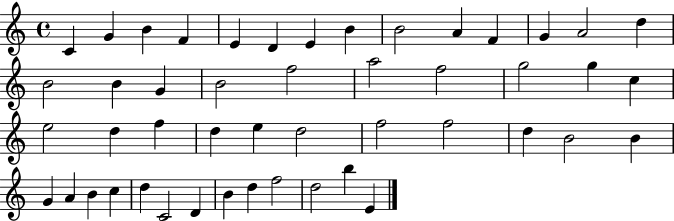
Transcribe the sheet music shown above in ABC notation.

X:1
T:
M:C
L:1/8
K:C
C2 G2 B2 F2 | E2 D2 E2 B2 | B4 A2 F2 | G2 A4 d2 |
B4 B2 G2 | B4 f4 | a4 f4 | g4 g2 c2 |
e4 d2 f2 | d2 e2 d4 | f4 f4 | d2 B4 B2 |
G2 A2 B2 c2 | d2 C4 D2 | B2 d2 f4 | d4 b2 E2 |]